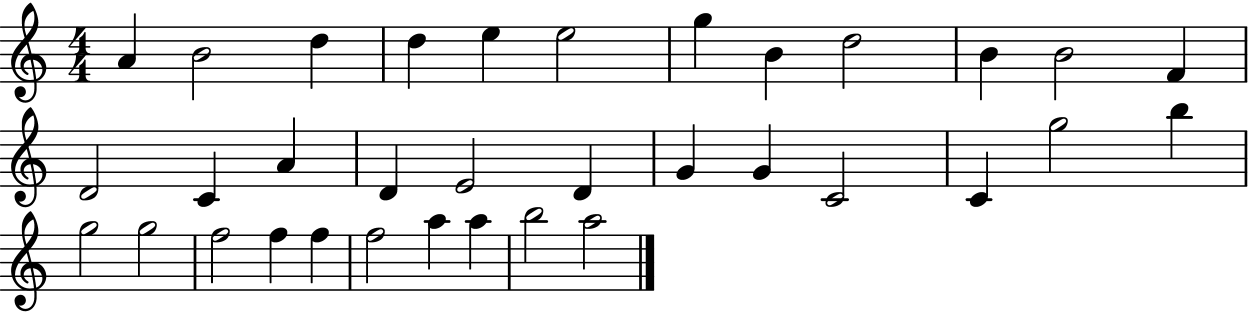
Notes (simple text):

A4/q B4/h D5/q D5/q E5/q E5/h G5/q B4/q D5/h B4/q B4/h F4/q D4/h C4/q A4/q D4/q E4/h D4/q G4/q G4/q C4/h C4/q G5/h B5/q G5/h G5/h F5/h F5/q F5/q F5/h A5/q A5/q B5/h A5/h